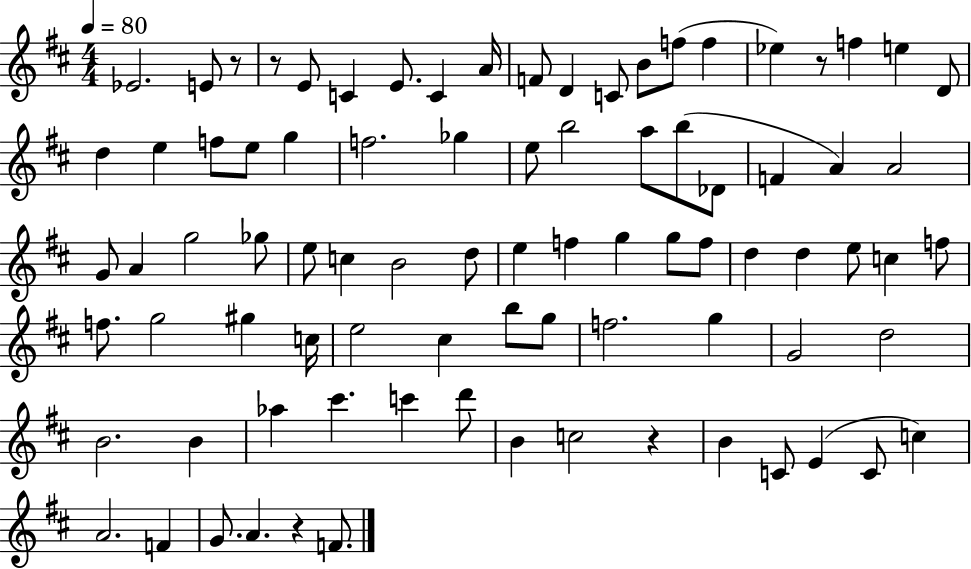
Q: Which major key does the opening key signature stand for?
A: D major